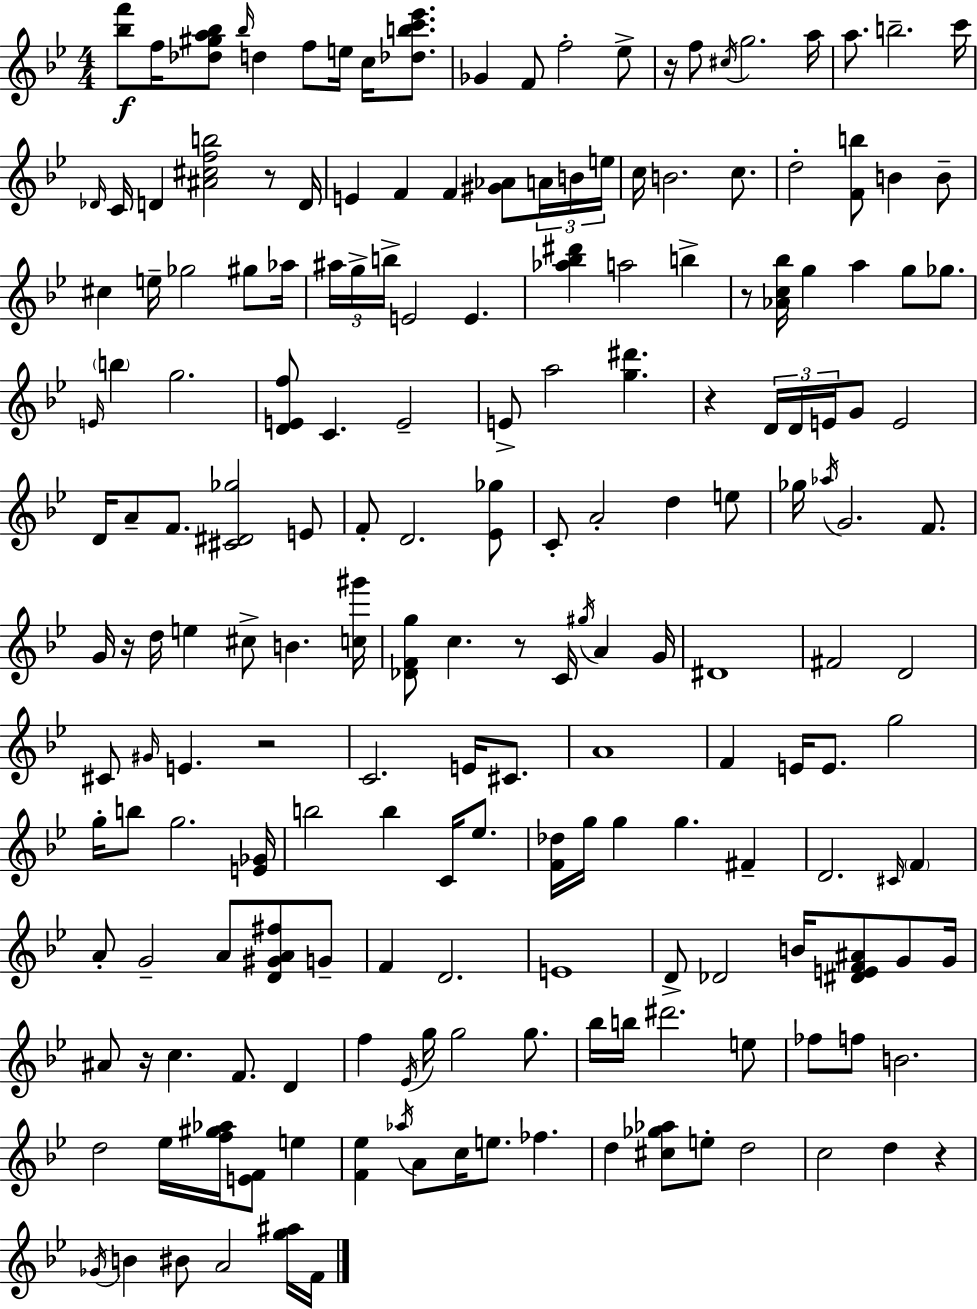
X:1
T:
M:4/4
L:1/8
K:Bb
!f![bf'] f/2 [_d^gab] {b/2} =d2 f =e/2 c/2 [_d=bc'_e']3/2 | _G2 F .f4 !accent!e | z/2 f {/^c/2} g6 a/2 | a3/2 !tenuto!=b6 c'/2 |
{_D/2} C/2 =D2 [^A^cf=b]4 z =D/2 | =E2 F2 F2 [^G_A] (3=A/2 =B/2 =e/2 | c/2 =B6 c3/2 | .d4 [F=b] =B2 !tenuto!=B |
^c2 !tenuto!=e/2 _g4 ^g _a/2 | (3^a/2 !accent!g/2 !accent!=b/2 =E4 =E3 | [_ab^d']2 =a4 !accent!=b2 | z [_Acb]/2 g2 =a2 g _g3/2 |
{=E/2} =b2 g6 | [D=Ef] C3 !tenuto!=E4 | !accent!=E a4 [g^d']3 | z2 (3D/2 D/2 =E/2 G =E4 |
D/2 !tenuto!A F3/2 [^C^D_g]4 =E | .F D6 [E_g] | .C .A4 d2 =e | _g/2 {/_a/2} =G6 F3/2 |
G/2 z/2 d/2 =e2 !accent!^c =B3 [=c^g']/2 | [_DFg] c3 z C/2 {/^g/2} A2 =G/2 | ^D8 | ^F4 D4 |
^C {^G/2} =E3 z4 | C6 =E/2 ^C3/2 | A8 | F2 =E/2 =E3/2 g4 |
.g/2 =b g6 [=E_G]/2 | =b4 =b2 C/2 e3/2 | [F_d]/2 g/2 g2 g3 !tenuto!^F2 | D6 {^C/2} F2 |
.A !tenuto!G4 A [D^GA^f] !tenuto!=G | F2 D6 | =E8 | !accent!D _D4 =B/2 [^D=EF^A] G G/2 |
^A z/2 c3 F3/2 D2 | f2 {/E/2} g/2 g4 g3/2 | b/2 =b/2 ^d'6 =e | _f =f =B6 |
d4 e/2 [f^g_a]/2 [=EF] =e2 | [Fe]2 {/_a/2} =A c/2 =e3/2 _f3 | d2 [^c_g_a] .=e d4 | c4 d2 z2 |
{/_G/2} =B2 ^B A4 [=g^a]/2 F/2 |]